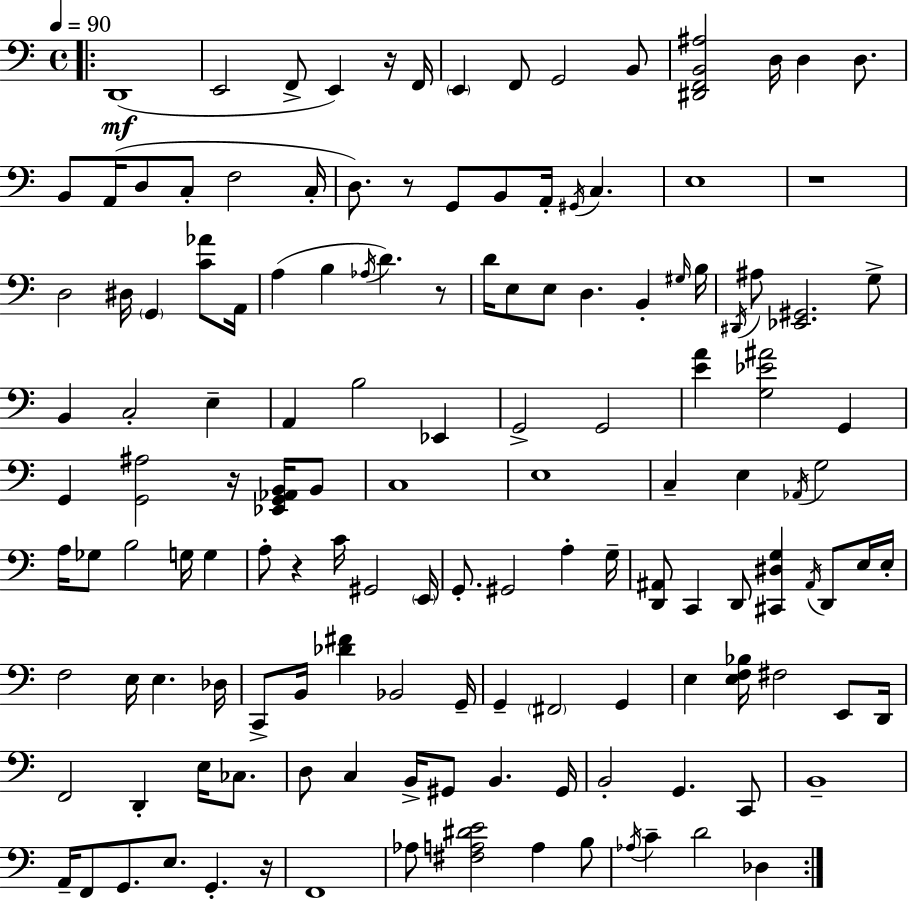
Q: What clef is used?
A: bass